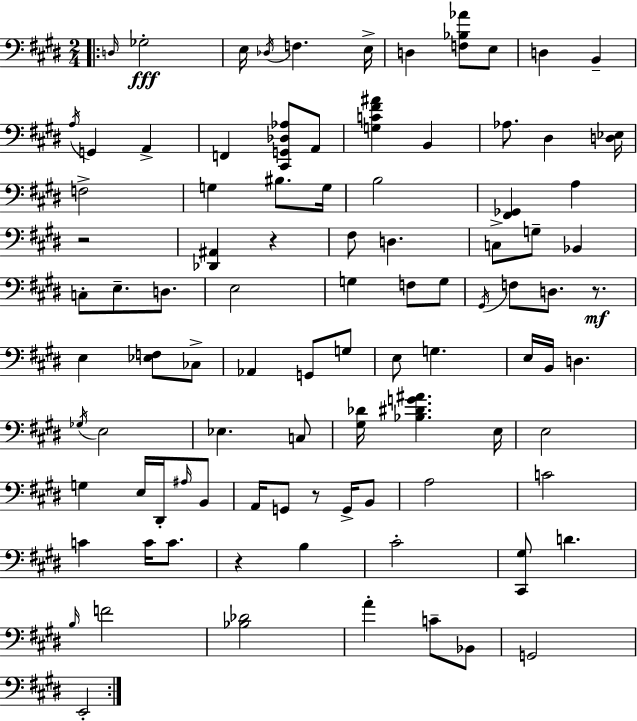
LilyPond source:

{
  \clef bass
  \numericTimeSignature
  \time 2/4
  \key e \major
  \repeat volta 2 { \bar ".|:" \grace { d16 }\fff ges2-. | e16 \acciaccatura { des16 } f4. e16-> | d4 <f bes aes'>8 e8 | d4 b,4-- | \break \acciaccatura { a16 } g,4 a,4-> | f,4 <cis, g, des aes>8 a,8 | <g c' fis' ais'>4 b,4 | aes8. dis4 <d ees>16 | \break f2-> | g4 bis8. g16 | b2 | <fis, ges,>4 a4 | \break r2 | <des, ais,>4 r4 | fis8 d4. | c8-> g8-- bes,4 | \break c8-. e8.-- d8. | e2 | g4 f8 g8 | \acciaccatura { gis,16 } f8 d8. r8.\mf | \break e4 <ees f>8 ces8-> | aes,4 g,8 g8 | e8 g4. | e16 b,16 d4. | \break \acciaccatura { ges16 } e2 | ees4. c8 | <gis des'>16 <bes dis' g' ais'>4. e16 | e2 | \break g4 e16 dis,16-. \grace { ais16 } b,8 | a,16 g,8 r8 g,16-> b,8 | a2 | c'2 | \break c'4 c'16 c'8. | r4 b4 | cis'2-. | <cis, gis>8 d'4. | \break \grace { b16 } f'2 | <bes des'>2 | a'4-. c'8-- bes,8 | g,2 | \break e,2-. | }
}